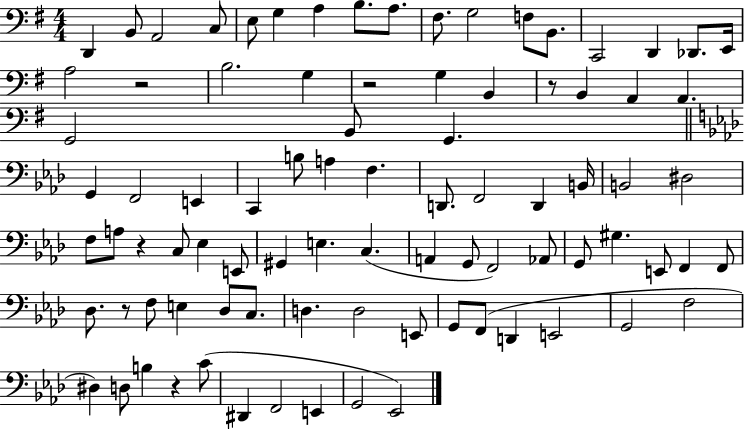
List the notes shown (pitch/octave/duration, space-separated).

D2/q B2/e A2/h C3/e E3/e G3/q A3/q B3/e. A3/e. F#3/e. G3/h F3/e B2/e. C2/h D2/q Db2/e. E2/s A3/h R/h B3/h. G3/q R/h G3/q B2/q R/e B2/q A2/q A2/q. G2/h B2/e G2/q. G2/q F2/h E2/q C2/q B3/e A3/q F3/q. D2/e. F2/h D2/q B2/s B2/h D#3/h F3/e A3/e R/q C3/e Eb3/q E2/e G#2/q E3/q. C3/q. A2/q G2/e F2/h Ab2/e G2/e G#3/q. E2/e F2/q F2/e Db3/e. R/e F3/e E3/q Db3/e C3/e. D3/q. D3/h E2/e G2/e F2/e D2/q E2/h G2/h F3/h D#3/q D3/e B3/q R/q C4/e D#2/q F2/h E2/q G2/h Eb2/h